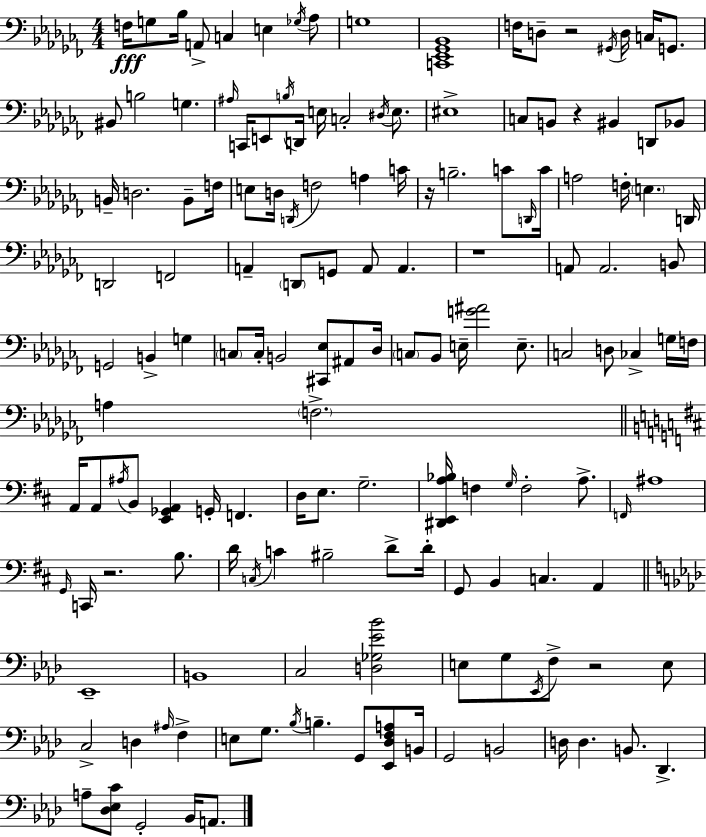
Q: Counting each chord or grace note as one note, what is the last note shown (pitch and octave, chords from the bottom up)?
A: A2